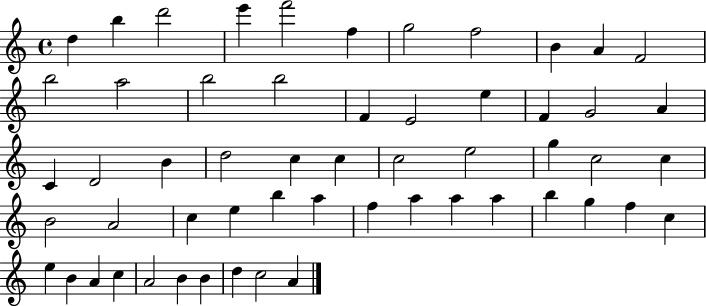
{
  \clef treble
  \time 4/4
  \defaultTimeSignature
  \key c \major
  d''4 b''4 d'''2 | e'''4 f'''2 f''4 | g''2 f''2 | b'4 a'4 f'2 | \break b''2 a''2 | b''2 b''2 | f'4 e'2 e''4 | f'4 g'2 a'4 | \break c'4 d'2 b'4 | d''2 c''4 c''4 | c''2 e''2 | g''4 c''2 c''4 | \break b'2 a'2 | c''4 e''4 b''4 a''4 | f''4 a''4 a''4 a''4 | b''4 g''4 f''4 c''4 | \break e''4 b'4 a'4 c''4 | a'2 b'4 b'4 | d''4 c''2 a'4 | \bar "|."
}